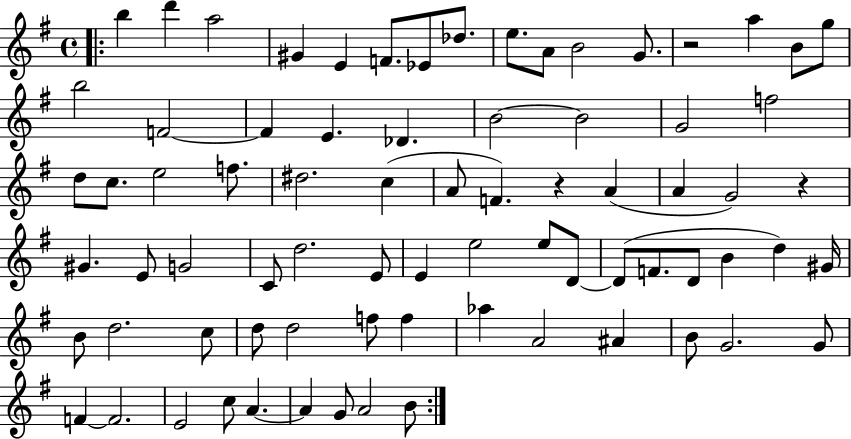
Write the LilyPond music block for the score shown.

{
  \clef treble
  \time 4/4
  \defaultTimeSignature
  \key g \major
  \repeat volta 2 { \bar ".|:" b''4 d'''4 a''2 | gis'4 e'4 f'8. ees'8 des''8. | e''8. a'8 b'2 g'8. | r2 a''4 b'8 g''8 | \break b''2 f'2~ | f'4 e'4. des'4. | b'2~ b'2 | g'2 f''2 | \break d''8 c''8. e''2 f''8. | dis''2. c''4( | a'8 f'4.) r4 a'4( | a'4 g'2) r4 | \break gis'4. e'8 g'2 | c'8 d''2. e'8 | e'4 e''2 e''8 d'8~ | d'8( f'8. d'8 b'4 d''4) gis'16 | \break b'8 d''2. c''8 | d''8 d''2 f''8 f''4 | aes''4 a'2 ais'4 | b'8 g'2. g'8 | \break f'4~ f'2. | e'2 c''8 a'4.~ | a'4 g'8 a'2 b'8 | }
}